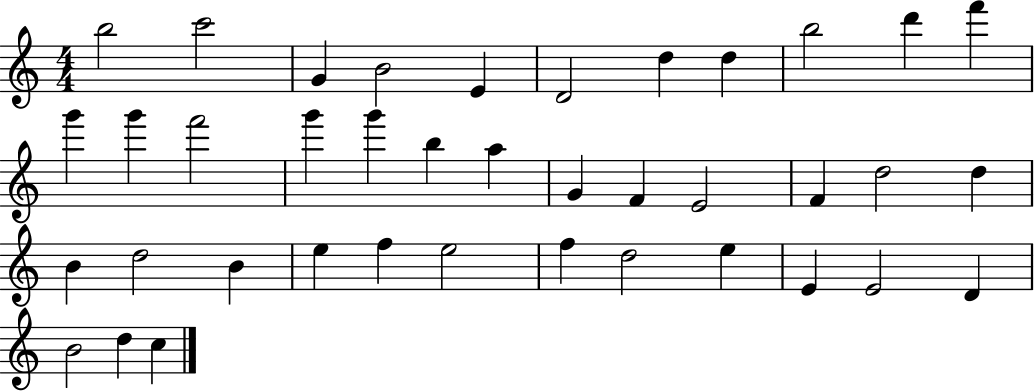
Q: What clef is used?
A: treble